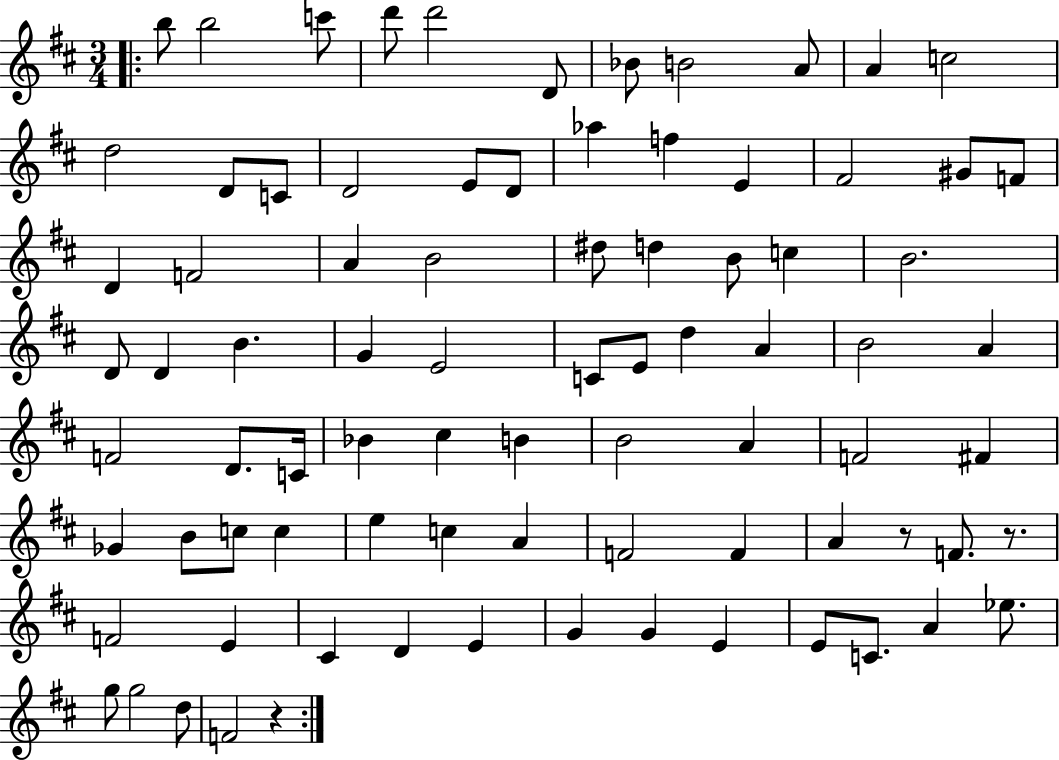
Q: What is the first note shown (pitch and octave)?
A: B5